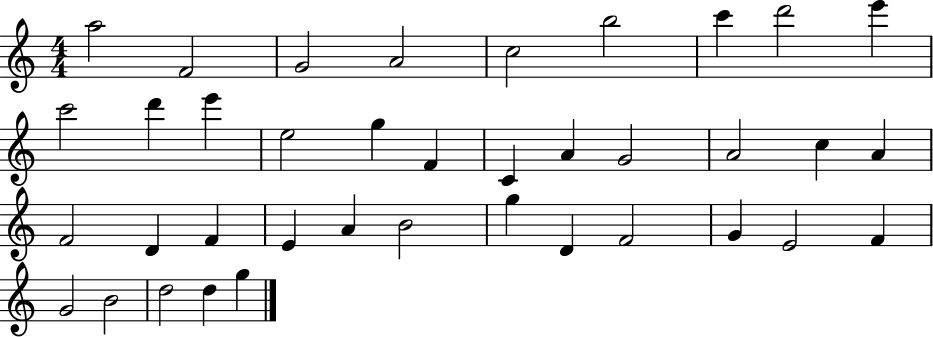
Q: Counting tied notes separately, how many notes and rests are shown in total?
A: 38